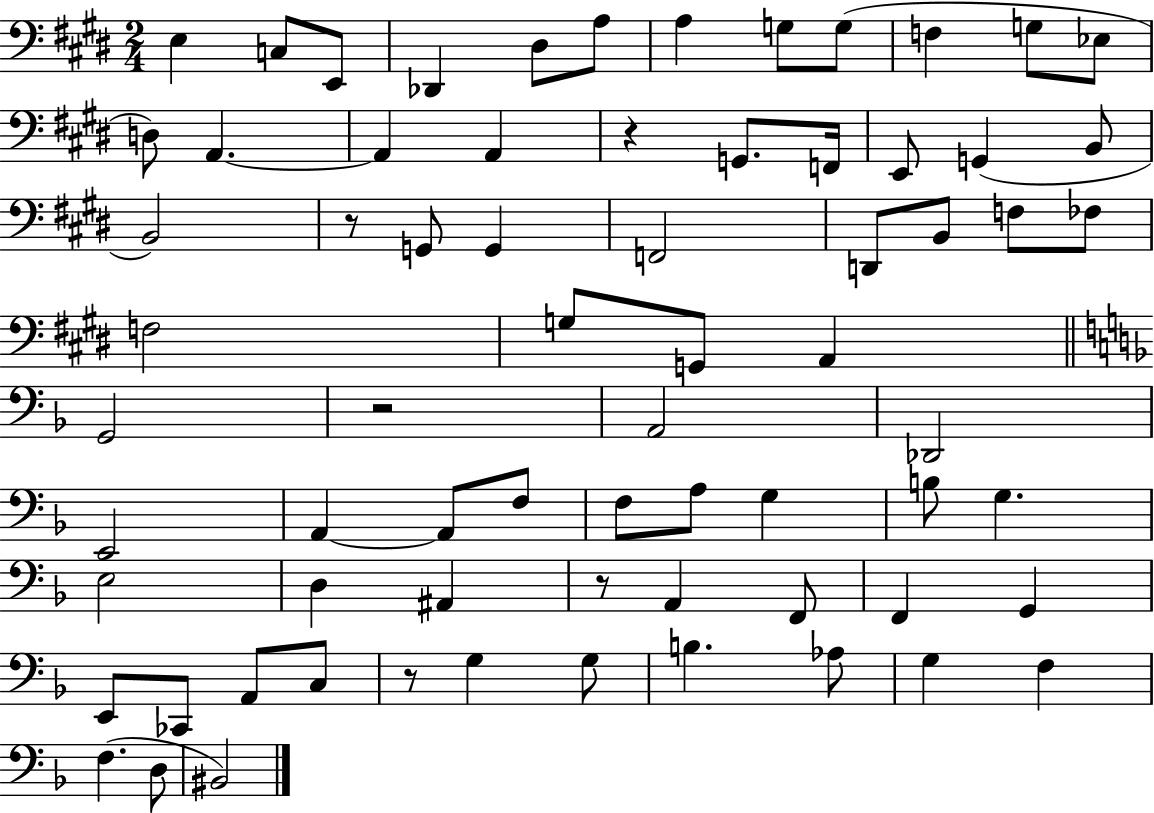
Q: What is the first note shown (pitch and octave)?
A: E3